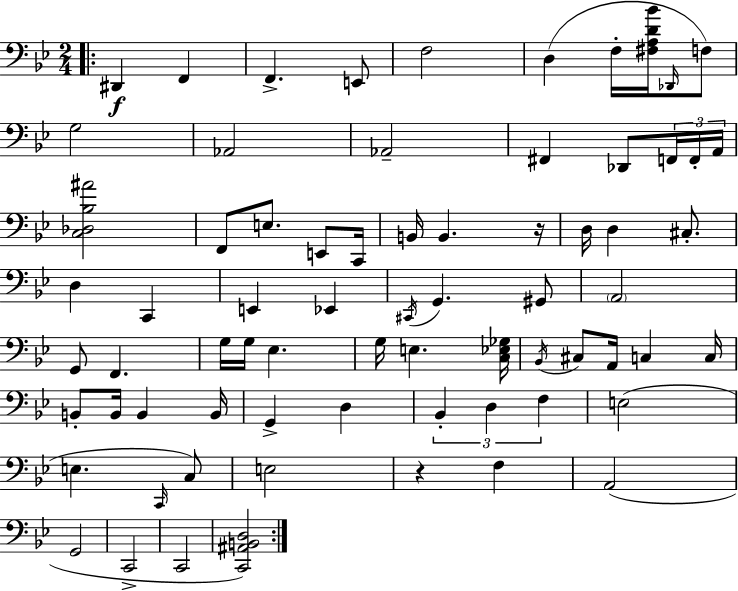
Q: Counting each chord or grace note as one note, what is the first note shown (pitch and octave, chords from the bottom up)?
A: D#2